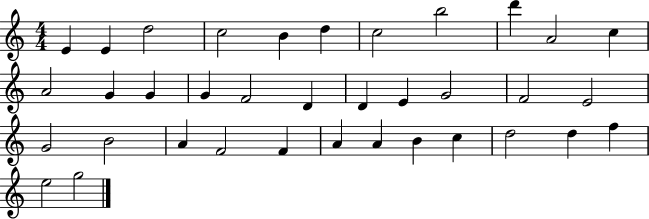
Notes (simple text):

E4/q E4/q D5/h C5/h B4/q D5/q C5/h B5/h D6/q A4/h C5/q A4/h G4/q G4/q G4/q F4/h D4/q D4/q E4/q G4/h F4/h E4/h G4/h B4/h A4/q F4/h F4/q A4/q A4/q B4/q C5/q D5/h D5/q F5/q E5/h G5/h